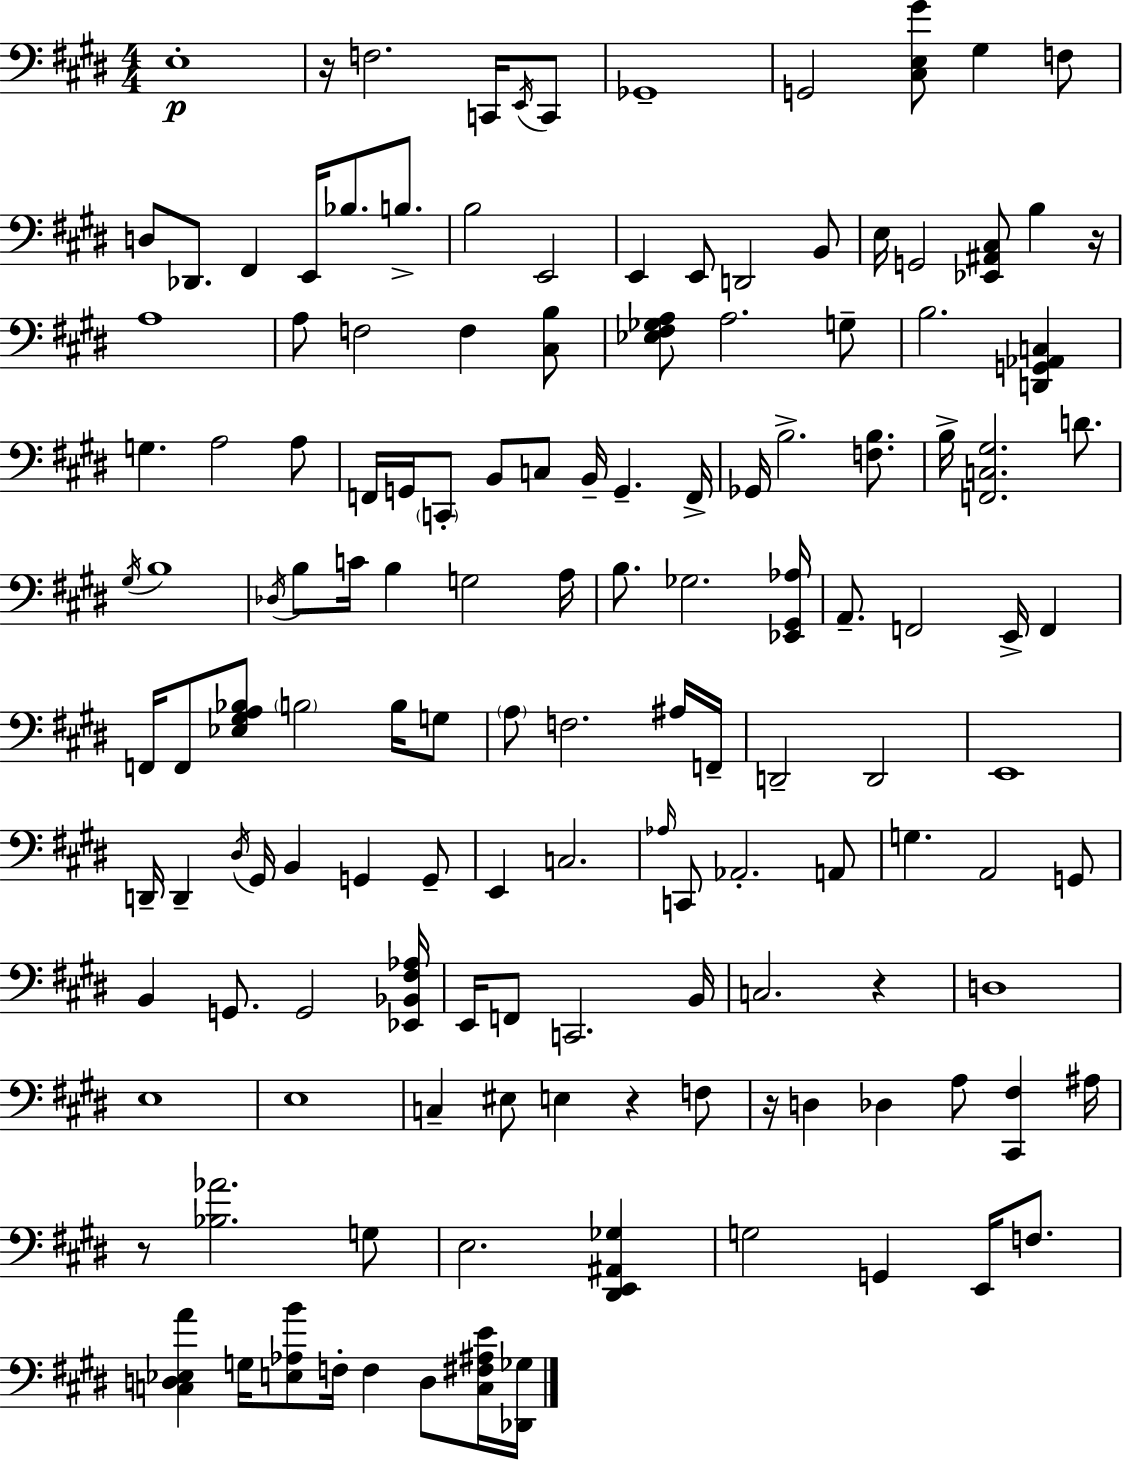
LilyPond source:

{
  \clef bass
  \numericTimeSignature
  \time 4/4
  \key e \major
  e1-.\p | r16 f2. c,16 \acciaccatura { e,16 } c,8 | ges,1-- | g,2 <cis e gis'>8 gis4 f8 | \break d8 des,8. fis,4 e,16 bes8. b8.-> | b2 e,2 | e,4 e,8 d,2 b,8 | e16 g,2 <ees, ais, cis>8 b4 r16 | \break a1 | a8 f2 f4 <cis b>8 | <ees fis ges a>8 a2. g8-- | b2. <d, g, aes, c>4 | \break g4. a2 a8 | f,16 g,16 \parenthesize c,8-. b,8 c8 b,16-- g,4.-- f,16-> | ges,16 b2.-> <f b>8. | b16-> <f, c gis>2. d'8. | \break \acciaccatura { gis16 } b1 | \acciaccatura { des16 } b8 c'16 b4 g2 a16 | b8. ges2. <ees, gis, aes>16 | a,8.-- f,2 e,16-> f,4 | \break f,16 f,8 <ees gis a bes>8 \parenthesize b2 b16 g8 | \parenthesize a8 f2. ais16 f,16-- | d,2-- d,2 | e,1 | \break d,16-- d,4-- \acciaccatura { dis16 } gis,16 b,4 g,4 g,8-- | e,4 c2. | \grace { aes16 } c,8 aes,2.-. a,8 | g4. a,2 g,8 | \break b,4 g,8. g,2 <ees, bes, fis aes>16 | e,16 f,8 c,2. b,16 | c2. r4 | d1 | \break e1 | e1 | c4-- eis8 e4 r4 f8 | r16 d4 des4 a8 <cis, fis>4 ais16 | \break r8 <bes aes'>2. g8 | e2. <dis, e, ais, ges>4 | g2 g,4 e,16 f8. | <c d ees a'>4 g16 <e aes b'>8 f16-. f4 d8 <c fis ais e'>16 <des, ges>16 | \break \bar "|."
}